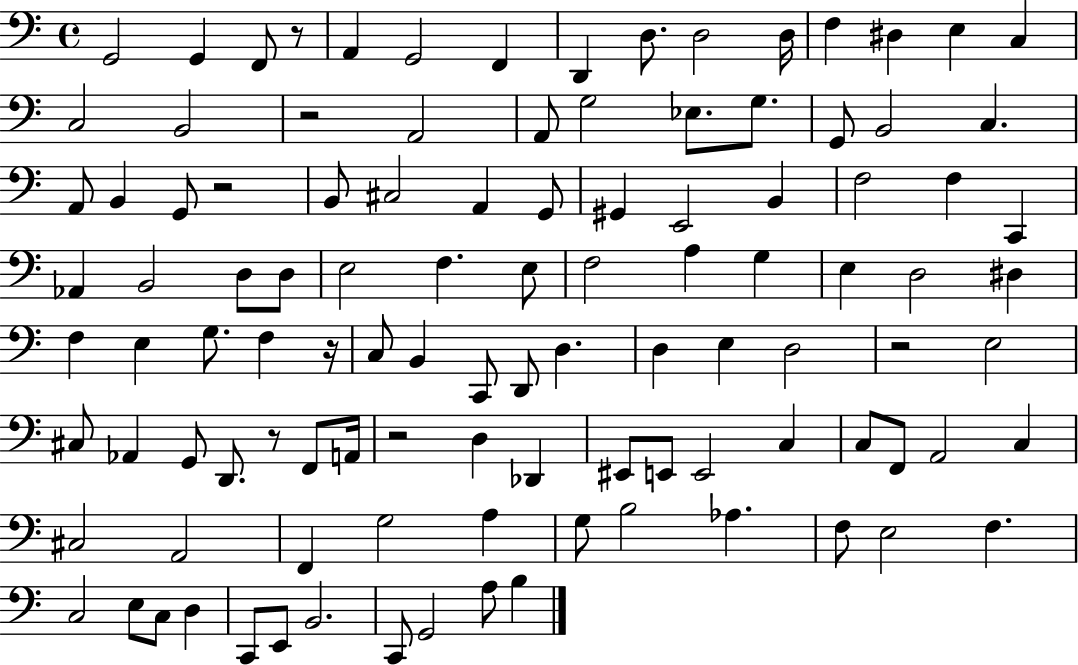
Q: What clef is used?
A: bass